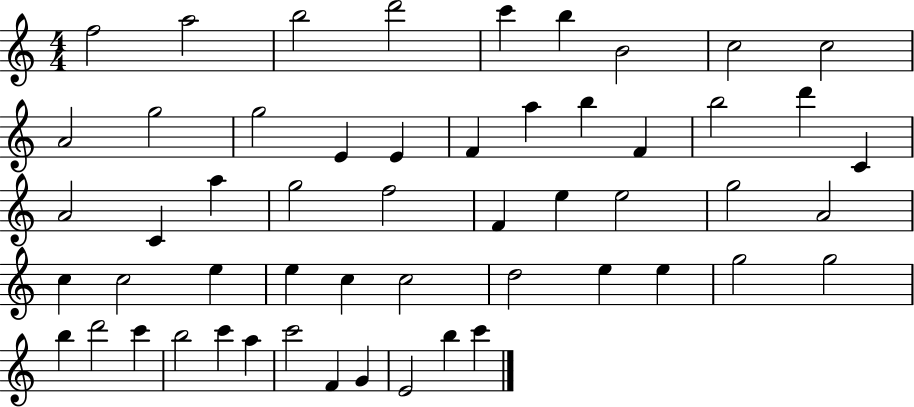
{
  \clef treble
  \numericTimeSignature
  \time 4/4
  \key c \major
  f''2 a''2 | b''2 d'''2 | c'''4 b''4 b'2 | c''2 c''2 | \break a'2 g''2 | g''2 e'4 e'4 | f'4 a''4 b''4 f'4 | b''2 d'''4 c'4 | \break a'2 c'4 a''4 | g''2 f''2 | f'4 e''4 e''2 | g''2 a'2 | \break c''4 c''2 e''4 | e''4 c''4 c''2 | d''2 e''4 e''4 | g''2 g''2 | \break b''4 d'''2 c'''4 | b''2 c'''4 a''4 | c'''2 f'4 g'4 | e'2 b''4 c'''4 | \break \bar "|."
}